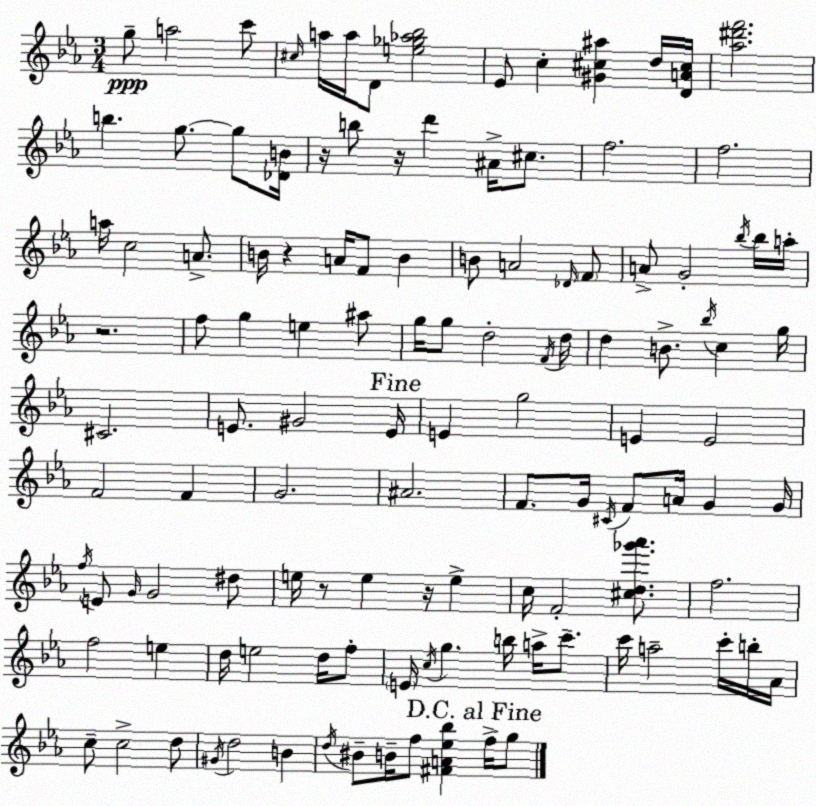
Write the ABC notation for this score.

X:1
T:
M:3/4
L:1/8
K:Cm
!ppp!!tenuto!g =a4 c' | {^c/2} =a/2 =a/2 D [=e_g_ab]4 | E .c2 [^G^c^a]2 d/2 [D=A^c]/2 | [a^d'f']6 |
=b3 g3/2- g [_D=B]/2 | z/2 =b z/2 d'2 !accent!^A/2 ^c3/2 | f6 | f6 |
=a/2 c4 !accent!=A3/2 | =B/2 z2 =A/2 F =B2 | =B =A4 {_D/2} F | !accent!=A .G4 {/b/2} b/2 .=a/2 |
z6 | f g2 =e2 ^a | g/2 g .d4 {/F/2} d/2 | d2 !accent!=B3/2 {/_b/2} c2 g/2 |
^C6 | =E3/2 ^G4 =E/2 "^Fine"| =E2 g4 | =E2 =E4 |
F4 F2 | G6 | ^A6 | F3/2 G/2 {/^C/2} F =A/2 G2 G/2 |
{/f/2} =E {G/2} G4 ^d | =e/2 z =e2 z/2 !accent!=e2 | c/2 .F4 [^cd_g'a']3/2 | f6 |
f4 =e2 | d/2 =e4 d/2 .f | =E/2 {/c/2} g3 =b/2 !accent!=a/2 !tenuto!c'3/2 | c'/2 !tenuto!=a4 .c'/2 .=b/2 _A/2 |
!tenuto!c !accent!c4 d | {/^G/2} d4 =B2 | {/d/2} !tenuto!^B !tenuto!=B/2 f [^F=Ae_b]2 !accent!=f/2 g "^D.C. al Fine"|]